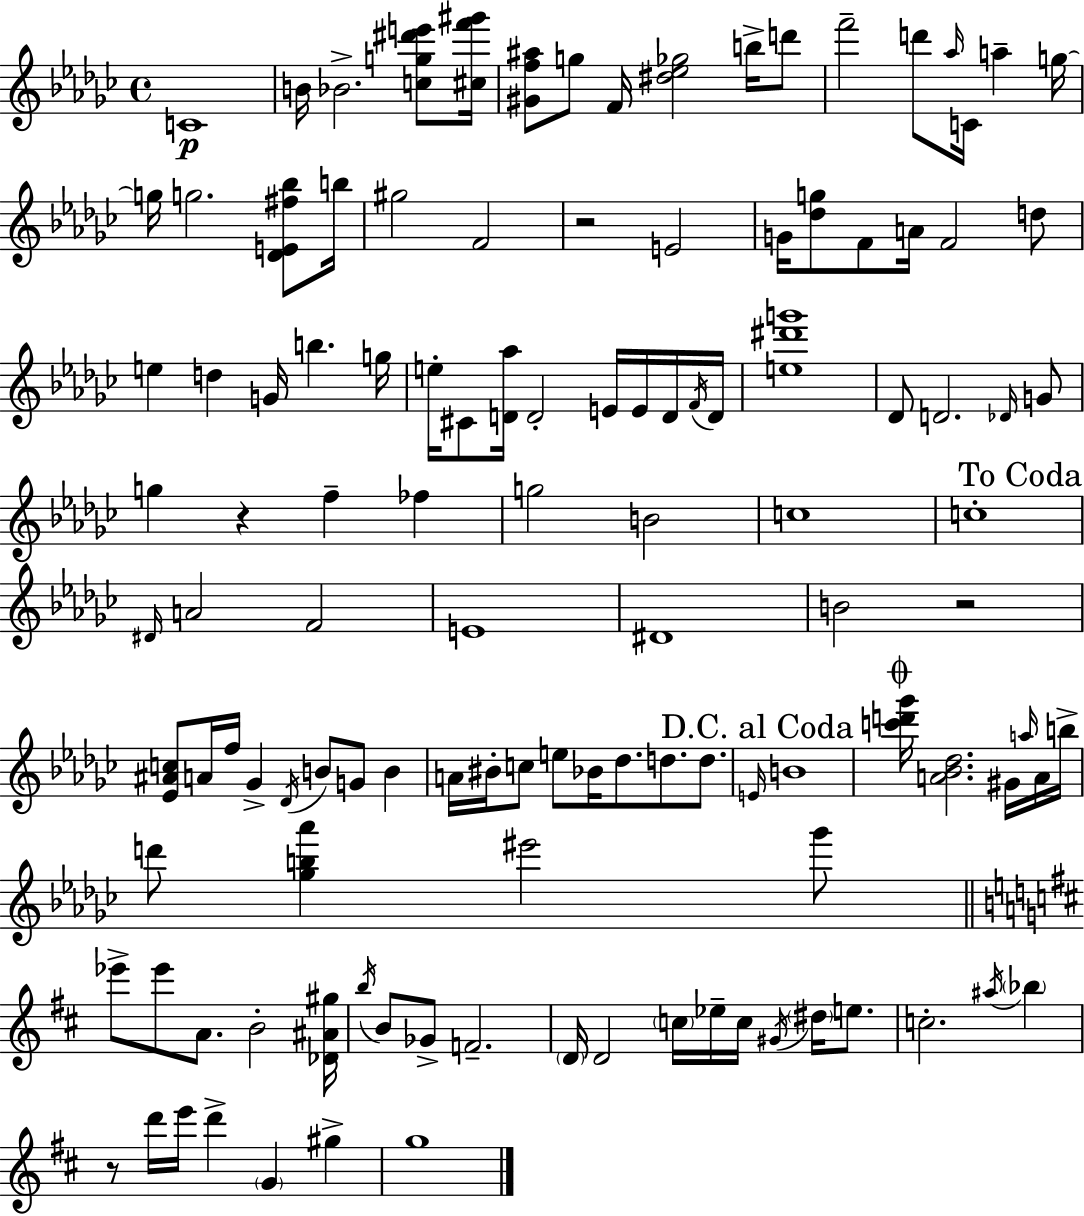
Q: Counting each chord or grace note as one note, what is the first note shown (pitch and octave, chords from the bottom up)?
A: C4